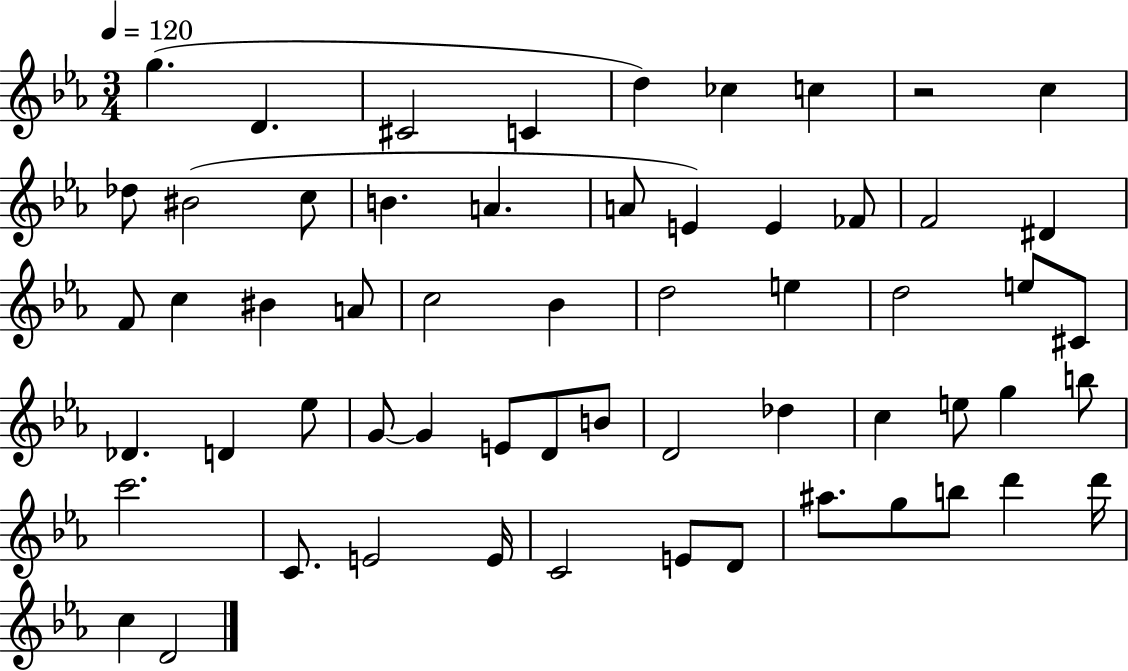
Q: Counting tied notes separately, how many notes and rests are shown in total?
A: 59